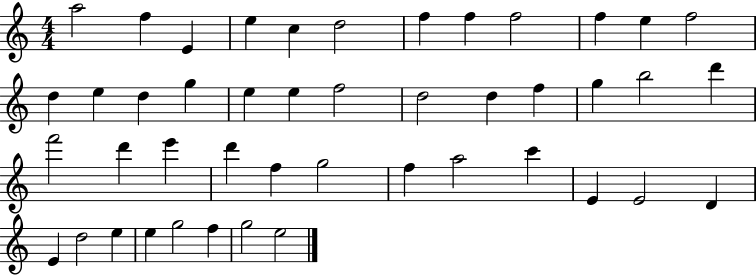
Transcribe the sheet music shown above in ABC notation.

X:1
T:
M:4/4
L:1/8
K:C
a4 f2 E2 | e2 c2 d4 | f2 f2 f4 | f2 e2 f4 |
d2 e2 d2 g2 | e2 e2 f4 | d4 d2 f2 | g2 b4 d'2 |
f'4 d'2 e'2 | d'2 f2 g4 | f2 a4 c'2 | E2 E4 D2 |
E2 d4 e2 | e2 g4 f2 | g4 e4 |]